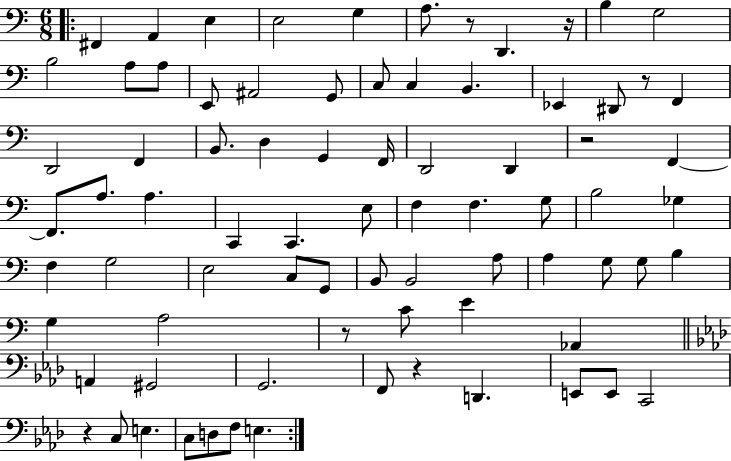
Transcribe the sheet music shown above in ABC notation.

X:1
T:
M:6/8
L:1/8
K:C clef=bass
|: ^F,,2 A,,2 E,2 | E,4 G,2 | A,3/2 z D,,3 z/2 | B,2 G,4 |
B,4 A, A, | E,, ^A,,4 G,, | C, C,2 B,,3 | _E,,2 ^D,, z F,,2 |
D,,4 F,,2 | B,,3/2 D,2 G,,2 F,,/2 | D,,4 D,,2 | z4 F,,2- |
F,,3/2 A,3/2 A,3 | C,,2 C,,3 E, | F,2 F,3 G, | B,4 _G,2 |
F,2 G,4 | E,4 C, G,, | B,, B,,4 A, | A,2 G, G, B,2 |
G,2 A,4 | z C E2 _A,,2 ||
K:Fm clef=bass
=A,,2 ^G,,4 | G,,6 | F,, z2 =D,,3 | =E,, =E,, C,,4 |
z2 C, =E,3 | C, =D, F, =E,3 :|